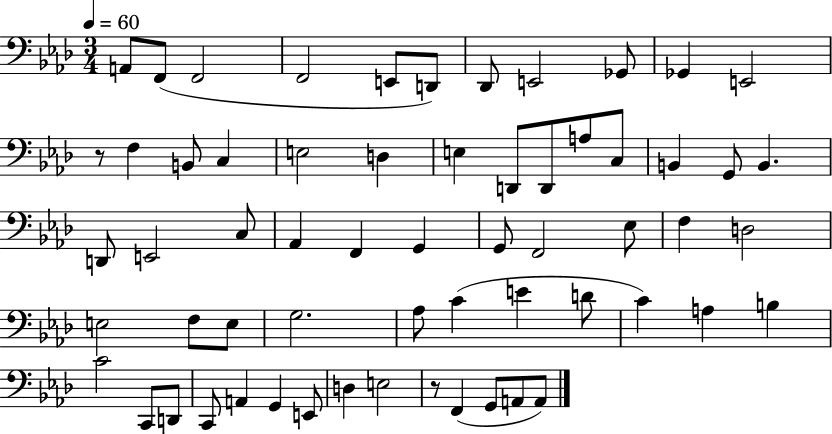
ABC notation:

X:1
T:
M:3/4
L:1/8
Q:1/4=60
K:Ab clef=bass
=A,, (F,, F,,4 | F,,4 =E,, =D,,) | D,, =E,,4 _G,, | _G,,2 =E,,4 |
z F,2 =B,, C,2 | =E,4 =D,2 | =E,2 =D,, =D,, =A, C, | =B,,2 G,, =B,,3 |
=D,, =E,,4 C, | A,,2 F,,2 G,,2 | G,, F,,4 E, | F,2 =D,4 |
=E,4 F, =E, | G,6 | A, (C2 =E2 =D | C2) =A,2 =B,2 |
C4 C,, =D,, | C,, =A,,2 G,,2 =E,, | =D,2 =E,4 | z (F,,2 G,, =A,, =A,,) |]